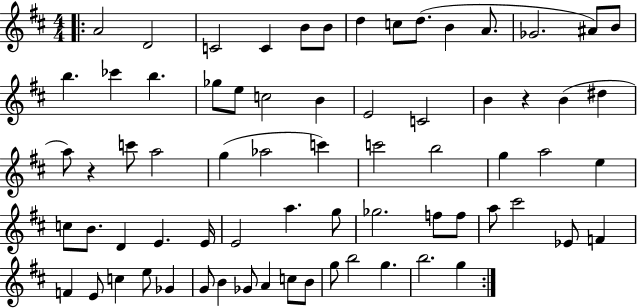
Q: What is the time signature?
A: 4/4